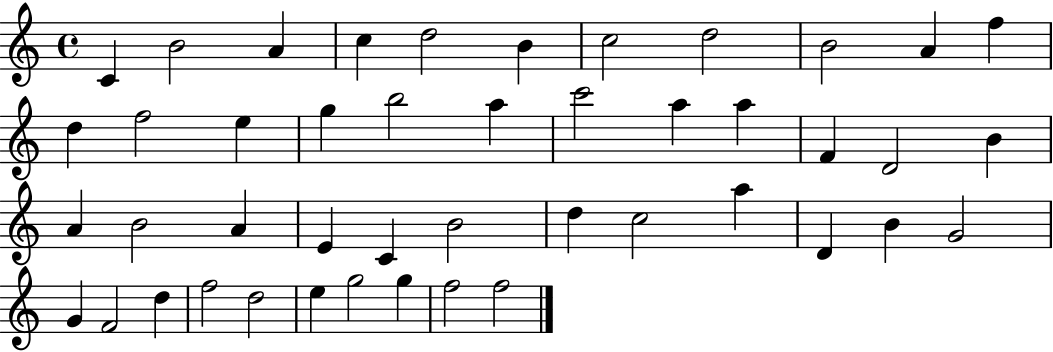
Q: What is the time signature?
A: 4/4